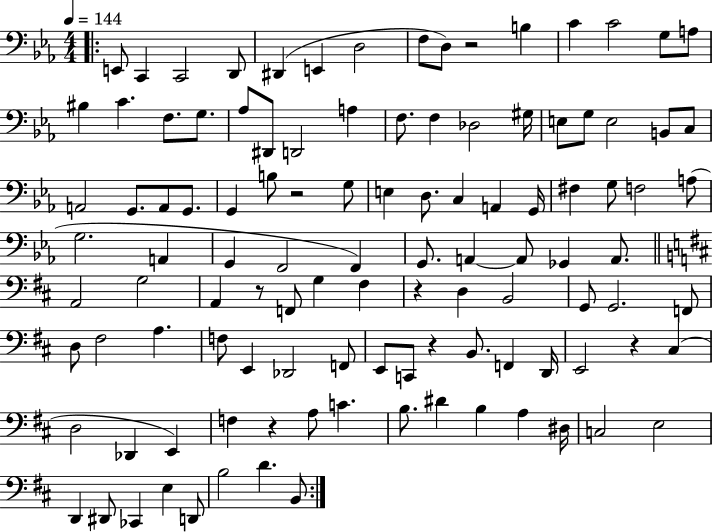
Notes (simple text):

E2/e C2/q C2/h D2/e D#2/q E2/q D3/h F3/e D3/e R/h B3/q C4/q C4/h G3/e A3/e B#3/q C4/q. F3/e. G3/e. Ab3/e D#2/e D2/h A3/q F3/e. F3/q Db3/h G#3/s E3/e G3/e E3/h B2/e C3/e A2/h G2/e. A2/e G2/e. G2/q B3/e R/h G3/e E3/q D3/e. C3/q A2/q G2/s F#3/q G3/e F3/h A3/e G3/h. A2/q G2/q F2/h F2/q G2/e. A2/q A2/e Gb2/q A2/e. A2/h G3/h A2/q R/e F2/e G3/q F#3/q R/q D3/q B2/h G2/e G2/h. F2/e D3/e F#3/h A3/q. F3/e E2/q Db2/h F2/e E2/e C2/e R/q B2/e. F2/q D2/s E2/h R/q C#3/q D3/h Db2/q E2/q F3/q R/q A3/e C4/q. B3/e. D#4/q B3/q A3/q D#3/s C3/h E3/h D2/q D#2/e Cb2/q E3/q D2/e B3/h D4/q. B2/e